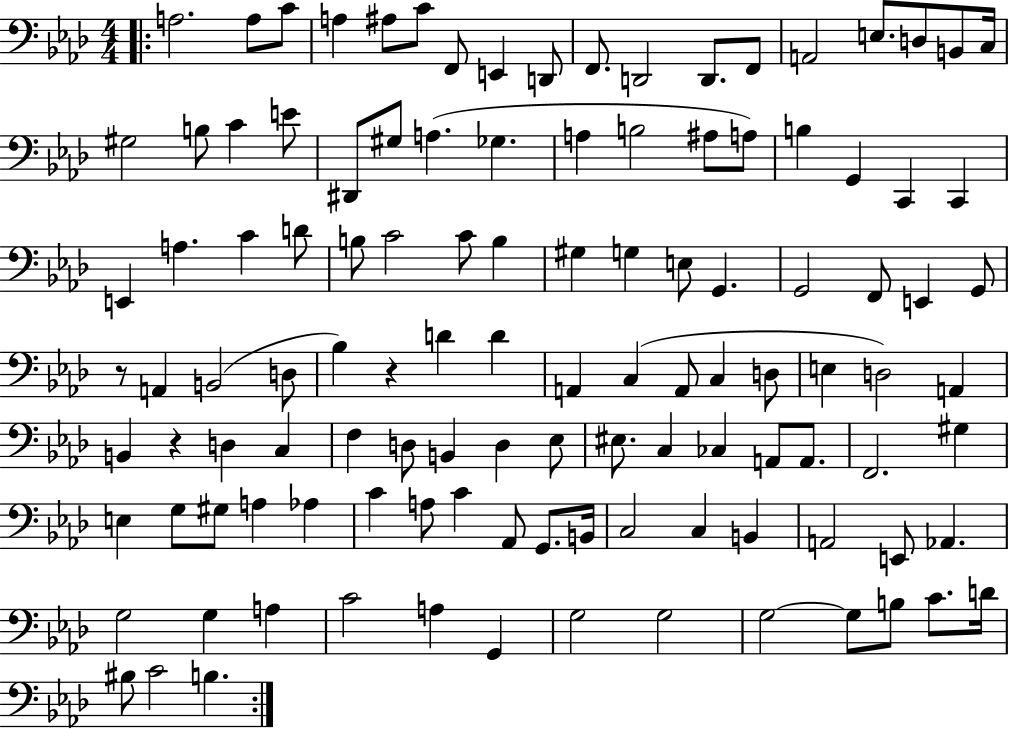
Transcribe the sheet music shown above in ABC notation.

X:1
T:
M:4/4
L:1/8
K:Ab clef=bass
|: =A,6 =A, C | =A,2 ^A, C F,, =E,,2 =D,, | F,,3/2 =D,,4 =D,,3/2 F,, | =A,,4 =E,3/2 =D, =B,, C,/2 |
^G,4 =B, C2 =E | ^D,, ^G, (=A,3 _G,3 | =A,2 =B,4 ^A, =A,) | =B,2 G,,2 C,,2 C,,2 |
=E,,2 =A,3 C2 =D | =B, C4 C =B,2 | ^G,2 =G,2 =E, =G,,3 | G,,4 F,, =E,,2 G,, |
z =A,,2 (=B,,4 =D, | B,2) z2 =D2 =D2 | =A,,2 (C,2 =A,, C,2 =D, | =E,2 =D,4) =A,,2 |
=B,,2 z2 =D,2 C,2 | F,2 =D, =B,,2 =D,2 E, | ^E,3/2 C,2 _C,2 =A,, =A,,3/2 | F,,6 ^G,2 |
=E,2 G, ^G, =A,2 _A,2 | C2 =A, C2 _A,, G,,3/2 =B,,/2 | C,4 C,2 =B,,2 | =A,,4 =E,, _A,,3 |
G,4 G,2 =A,2 | C4 =A,2 G,,2 | G,4 G,4 | G,4- G, =B, C3/2 =D/2 |
^B, C4 =B,3 :|